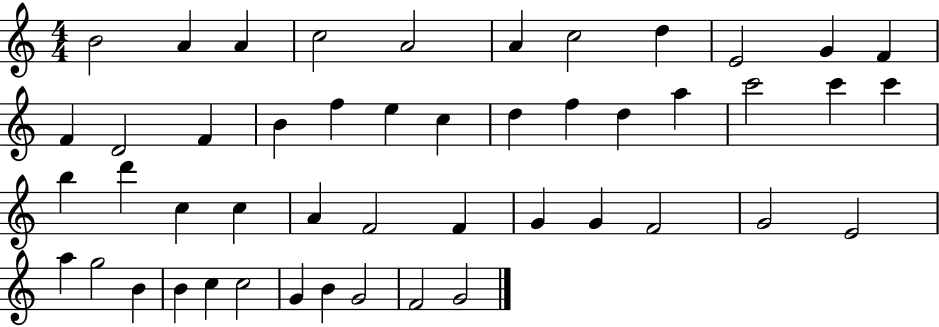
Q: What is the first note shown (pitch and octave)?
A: B4